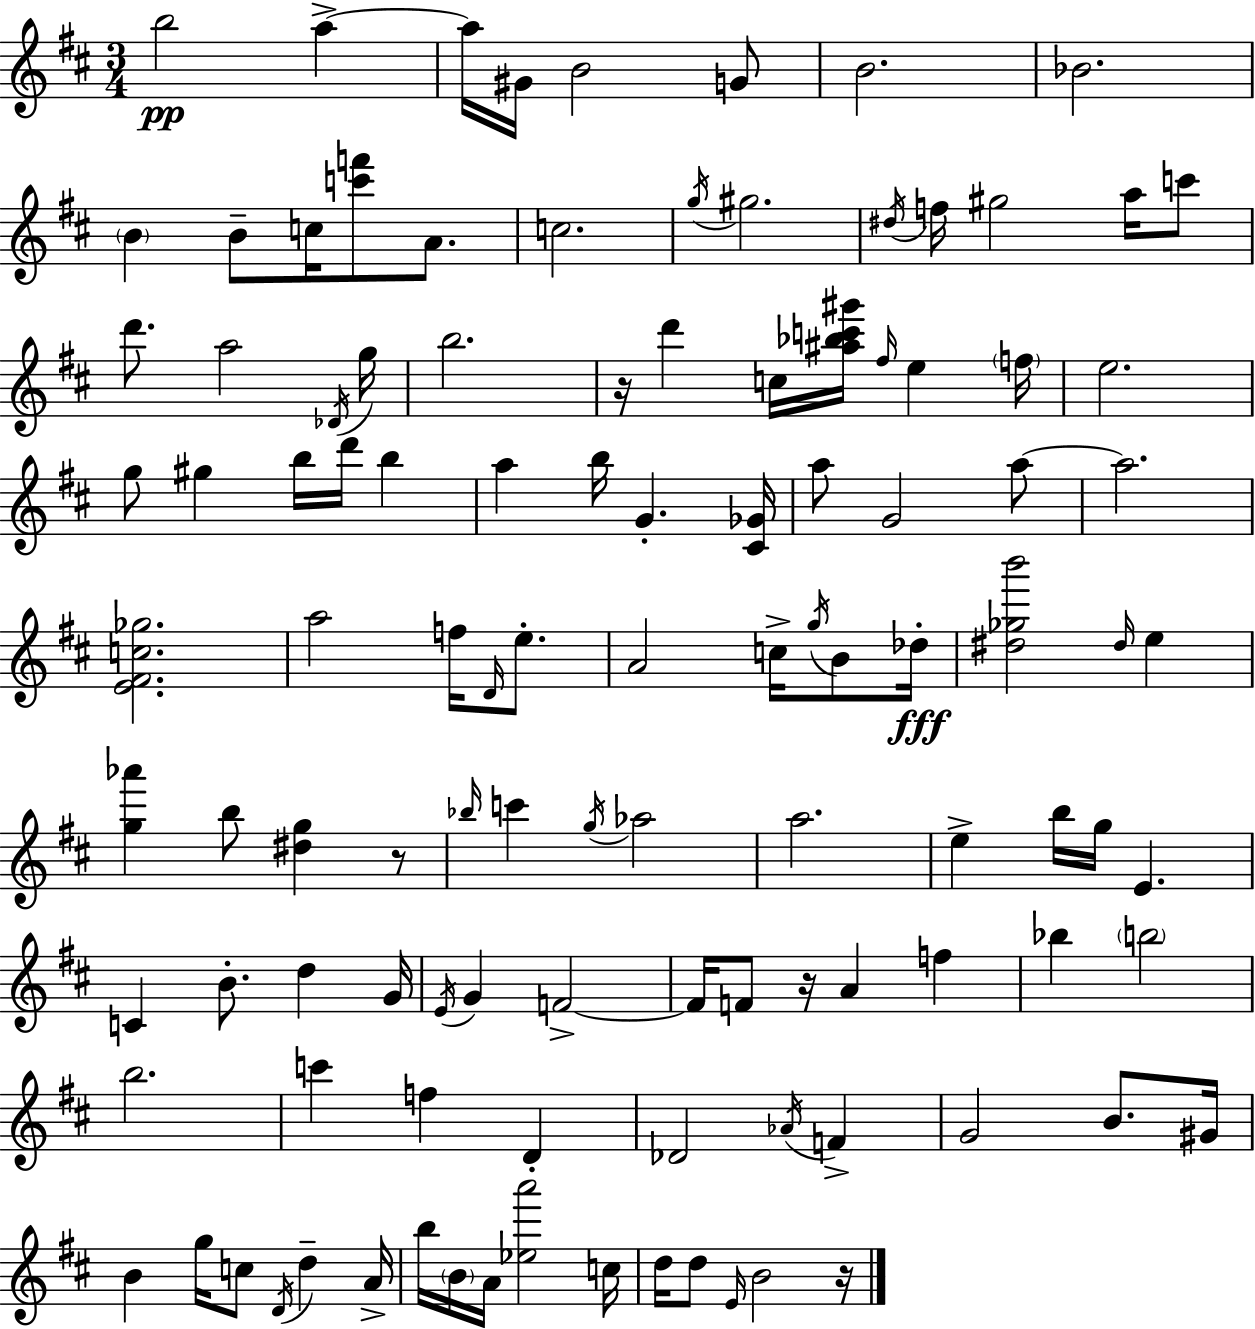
{
  \clef treble
  \numericTimeSignature
  \time 3/4
  \key d \major
  b''2\pp a''4->~ | a''16 gis'16 b'2 g'8 | b'2. | bes'2. | \break \parenthesize b'4 b'8-- c''16 <c''' f'''>8 a'8. | c''2. | \acciaccatura { g''16 } gis''2. | \acciaccatura { dis''16 } f''16 gis''2 a''16 c'''8 | \break d'''8. a''2 \acciaccatura { des'16 } g''16 | b''2. | r16 d'''4 c''16 <ais'' bes'' c''' gis'''>16 \grace { fis''16 } e''4 \parenthesize f''16 | e''2. | \break g''8 gis''4 b''16 d'''16 b''4 | a''4 b''16 g'4.-. <cis' ges'>16 | a''8 g'2 a''8~ | a''2. | \break <e' fis' c'' ges''>2. | a''2 f''16 \grace { d'16 } e''8.-. | a'2 c''16-> \acciaccatura { g''16 } b'8 des''16-.\fff | <dis'' ges'' b'''>2 \grace { dis''16 } e''4 | \break <g'' aes'''>4 b''8 <dis'' g''>4 r8 | \grace { bes''16 } c'''4 \acciaccatura { g''16 } aes''2 | a''2. | e''4-> b''16 g''16 e'4. | \break c'4 b'8.-. d''4 g'16 | \acciaccatura { e'16 } g'4 f'2->~ | f'16 f'8 r16 a'4 f''4 | bes''4 \parenthesize b''2 | \break b''2. | c'''4 f''4 d'4-. | des'2 \acciaccatura { aes'16 } f'4-> | g'2 b'8. gis'16 | \break b'4 g''16 c''8 \acciaccatura { d'16 } d''4-- a'16-> | b''16 \parenthesize b'16 a'16 <ees'' a'''>2 c''16 | d''16 d''8 \grace { e'16 } b'2 r16 | \bar "|."
}